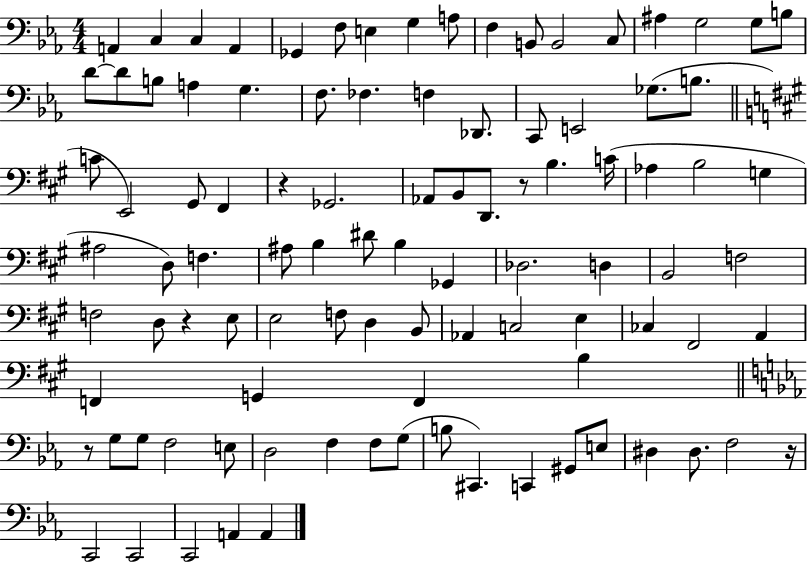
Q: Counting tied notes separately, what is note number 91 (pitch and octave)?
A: C2